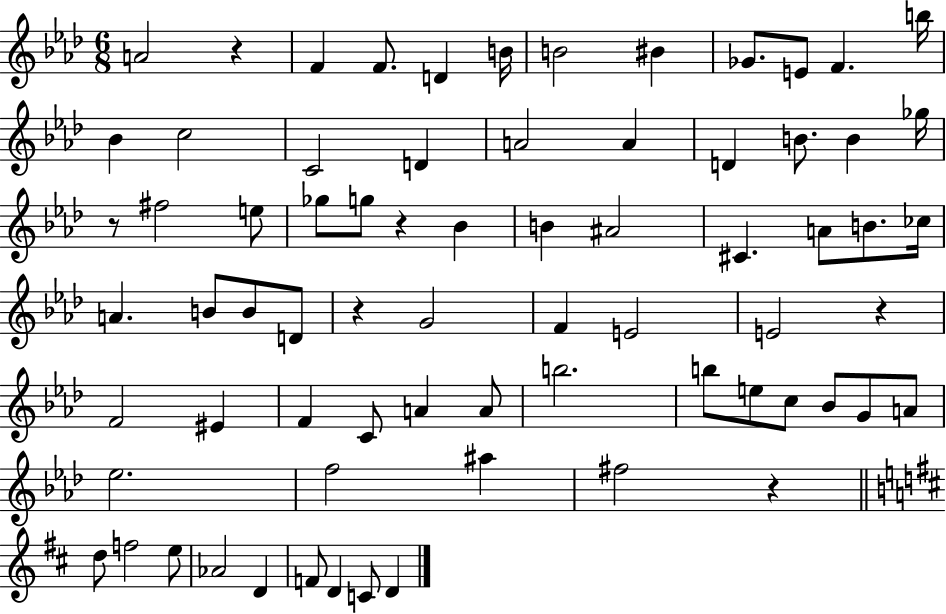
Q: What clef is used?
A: treble